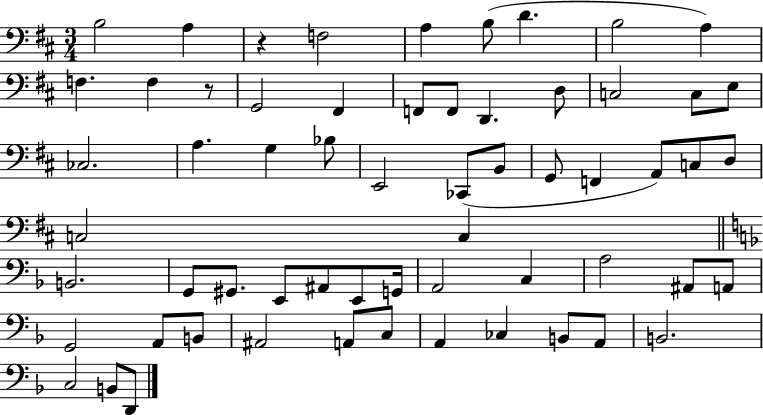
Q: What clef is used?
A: bass